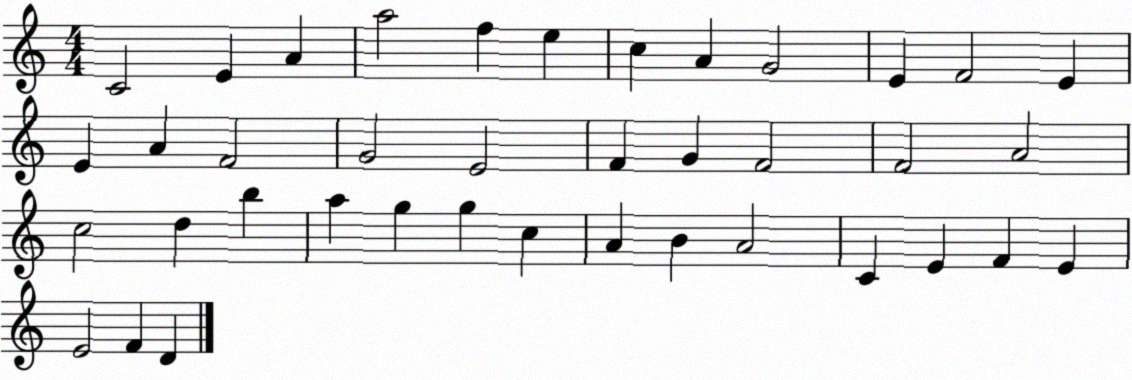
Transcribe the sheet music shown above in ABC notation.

X:1
T:
M:4/4
L:1/8
K:C
C4 E2 A2 | a4 f2 e2 | c2 A2 G4 | E2 F4 E2 |
E2 A2 F4 | G4 E4 | F2 G2 F4 | F4 A4 |
c4 d2 b2 | a2 g2 g2 c2 | A2 B2 A4 | C2 E2 F2 E2 |
E4 F2 D2 |]